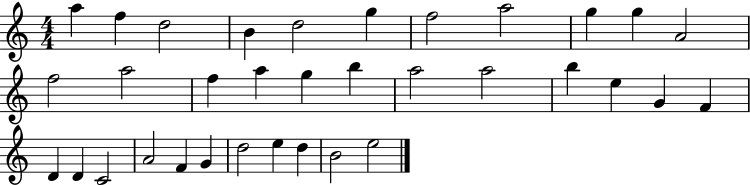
X:1
T:
M:4/4
L:1/8
K:C
a2 f2 d4 | B2 d4 g2 | f4 a4 | g2 g2 A4 |
f4 a4 | f2 a2 g2 b2 | a4 a4 | b2 e2 G2 F2 |
D2 D2 C4 | A4 F2 G2 | d4 e2 d2 | B4 e4 |]